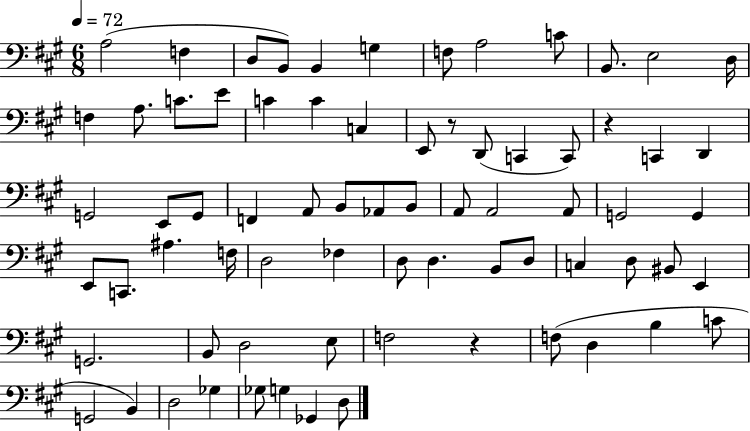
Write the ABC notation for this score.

X:1
T:
M:6/8
L:1/8
Q:1/4=72
K:A clef=bass
(A,4 =F,2 | D, B,,) B,,2 =G,2 | =F, A,4 =C | B,,3/2 E,4 D,/2 |
=F,2 A,3/2 =C3/2 E | =C2 =C2 =C,2 | E,, z (D,, =C,,2 =C,,) | z2 =C,,2 D,,2 |
=G,,4 E,, =G,, | =F,,2 A,, B,, _A,, B,, | A,, A,,4 A,, | =G,,4 =G,,2 |
E,, =C,,3/2 ^A,3 =F,/2 | D,4 _F,2 | D, D,3 B,, D, | =C,2 D, ^B,, E,,2 |
=G,,6 | B,, D,4 E, | =F,4 z2 | (=F, D,2 B,2 =C |
=G,,4 B,,2) | D,4 _G,2 | _G, =G,2 _G,,2 D, |]